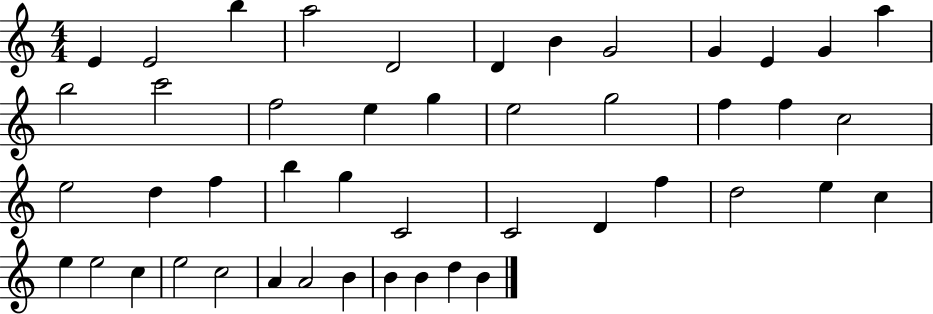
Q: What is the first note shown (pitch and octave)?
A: E4